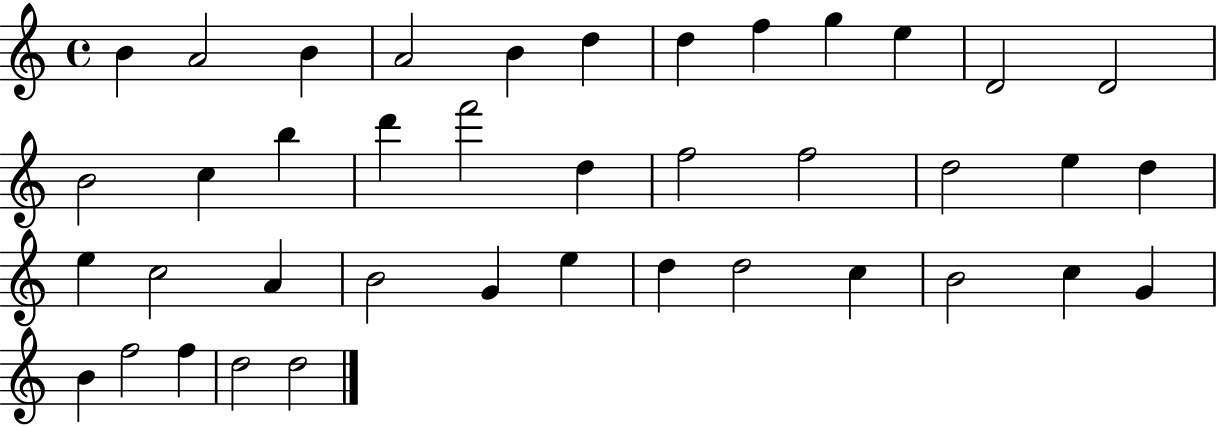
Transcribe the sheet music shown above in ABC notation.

X:1
T:
M:C
L:1/8
K:C
B2 A4 B2 | A4 B2 d2 | d2 f2 g2 e2 | D4 D4 |
B4 c2 b2 | d'2 f'4 d2 | f4 f4 | d4 e2 d2 |
e2 c4 A2 | B4 G2 e2 | d2 d4 c2 | B4 c2 G2 |
B2 f4 f2 | d4 d4 |]